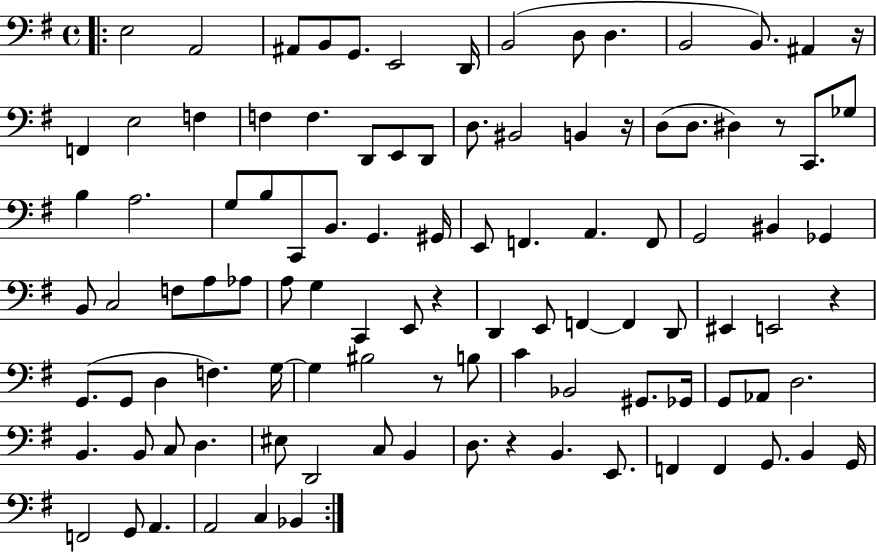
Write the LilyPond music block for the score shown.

{
  \clef bass
  \time 4/4
  \defaultTimeSignature
  \key g \major
  \repeat volta 2 { \bar ".|:" e2 a,2 | ais,8 b,8 g,8. e,2 d,16 | b,2( d8 d4. | b,2 b,8.) ais,4 r16 | \break f,4 e2 f4 | f4 f4. d,8 e,8 d,8 | d8. bis,2 b,4 r16 | d8( d8. dis4) r8 c,8. ges8 | \break b4 a2. | g8 b8 c,8 b,8. g,4. gis,16 | e,8 f,4. a,4. f,8 | g,2 bis,4 ges,4 | \break b,8 c2 f8 a8 aes8 | a8 g4 c,4 e,8 r4 | d,4 e,8 f,4~ f,4 d,8 | eis,4 e,2 r4 | \break g,8.( g,8 d4 f4.) g16~ | g4 bis2 r8 b8 | c'4 bes,2 gis,8. ges,16 | g,8 aes,8 d2. | \break b,4. b,8 c8 d4. | eis8 d,2 c8 b,4 | d8. r4 b,4. e,8. | f,4 f,4 g,8. b,4 g,16 | \break f,2 g,8 a,4. | a,2 c4 bes,4 | }
}